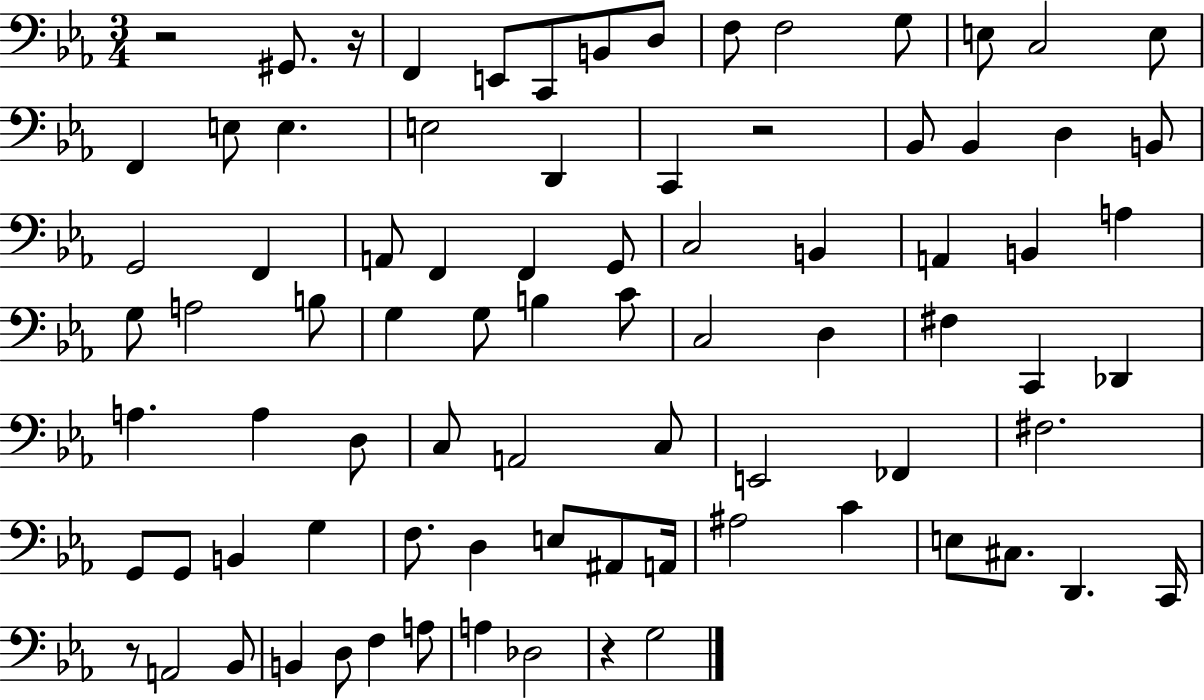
{
  \clef bass
  \numericTimeSignature
  \time 3/4
  \key ees \major
  r2 gis,8. r16 | f,4 e,8 c,8 b,8 d8 | f8 f2 g8 | e8 c2 e8 | \break f,4 e8 e4. | e2 d,4 | c,4 r2 | bes,8 bes,4 d4 b,8 | \break g,2 f,4 | a,8 f,4 f,4 g,8 | c2 b,4 | a,4 b,4 a4 | \break g8 a2 b8 | g4 g8 b4 c'8 | c2 d4 | fis4 c,4 des,4 | \break a4. a4 d8 | c8 a,2 c8 | e,2 fes,4 | fis2. | \break g,8 g,8 b,4 g4 | f8. d4 e8 ais,8 a,16 | ais2 c'4 | e8 cis8. d,4. c,16 | \break r8 a,2 bes,8 | b,4 d8 f4 a8 | a4 des2 | r4 g2 | \break \bar "|."
}